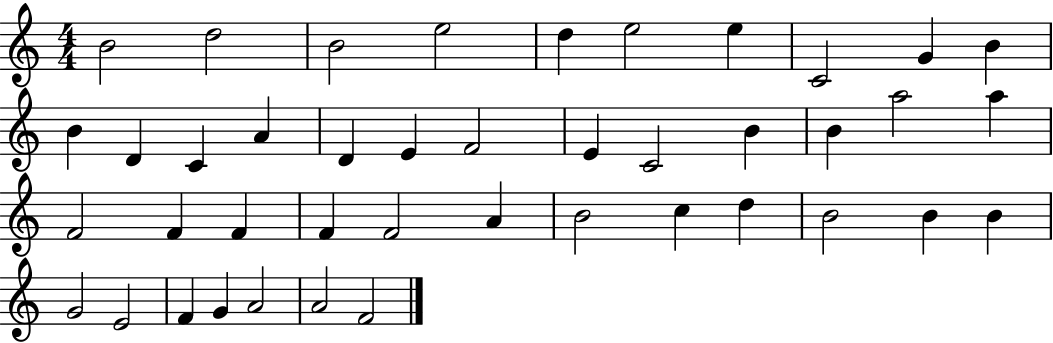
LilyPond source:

{
  \clef treble
  \numericTimeSignature
  \time 4/4
  \key c \major
  b'2 d''2 | b'2 e''2 | d''4 e''2 e''4 | c'2 g'4 b'4 | \break b'4 d'4 c'4 a'4 | d'4 e'4 f'2 | e'4 c'2 b'4 | b'4 a''2 a''4 | \break f'2 f'4 f'4 | f'4 f'2 a'4 | b'2 c''4 d''4 | b'2 b'4 b'4 | \break g'2 e'2 | f'4 g'4 a'2 | a'2 f'2 | \bar "|."
}